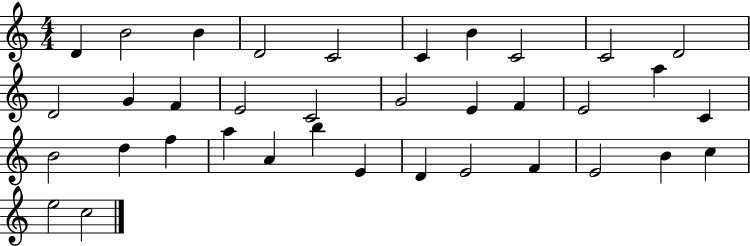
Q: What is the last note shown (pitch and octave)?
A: C5